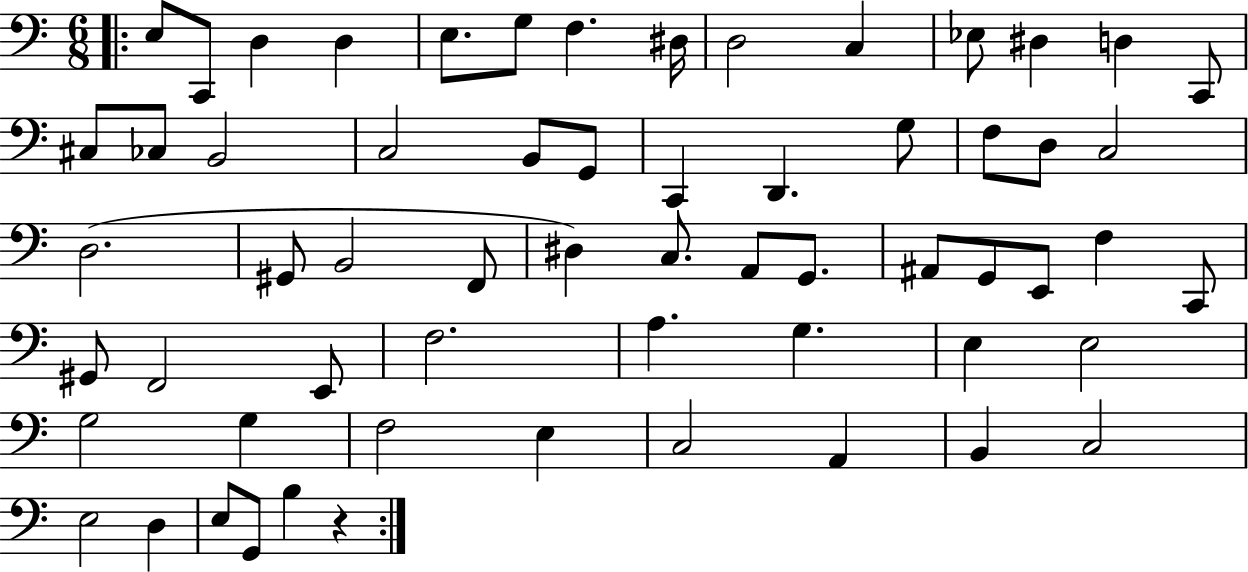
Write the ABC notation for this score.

X:1
T:
M:6/8
L:1/8
K:C clef=bass
|: E, C,, D,2 D,2 | E,3/2 G, F,3 ^D,/2 | D,4 C,2 | _E, ^D,2 =D,2 C,, |
^C, _C, B,,4 | C,4 B,, G,, | C,,2 D,,3 G, | F, D, C,4 |
(D,6 | ^G,, B,,4 F,, | ^D,2) C,3/2 A,, G,,3/2 | ^A,, G,, E,, F,2 C,, |
^G,, F,,4 E,, | F,6 | A,3 G,3 | E,2 E,4 |
G,4 G,2 | F,4 E,2 | C,4 A,,2 | B,,2 C,4 |
E,4 D,2 | E, G,, B,2 z2 :|